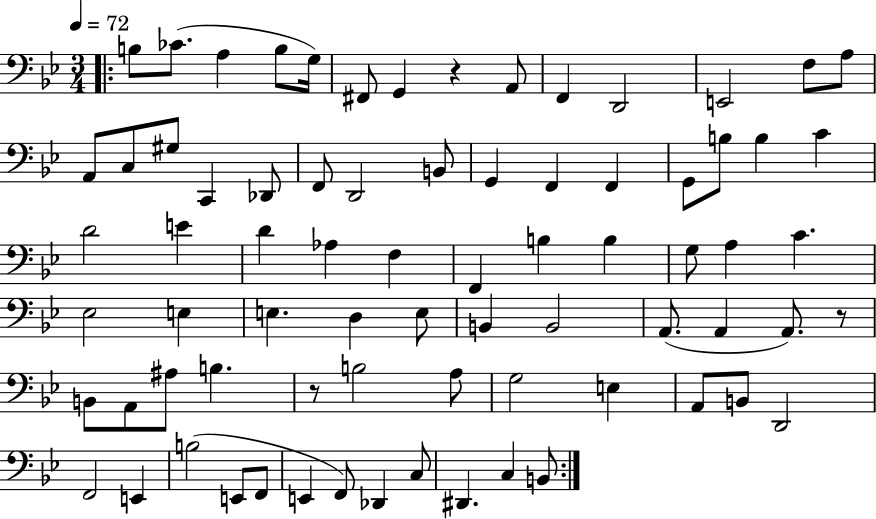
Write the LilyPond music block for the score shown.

{
  \clef bass
  \numericTimeSignature
  \time 3/4
  \key bes \major
  \tempo 4 = 72
  \repeat volta 2 { \bar ".|:" b8 ces'8.( a4 b8 g16) | fis,8 g,4 r4 a,8 | f,4 d,2 | e,2 f8 a8 | \break a,8 c8 gis8 c,4 des,8 | f,8 d,2 b,8 | g,4 f,4 f,4 | g,8 b8 b4 c'4 | \break d'2 e'4 | d'4 aes4 f4 | f,4 b4 b4 | g8 a4 c'4. | \break ees2 e4 | e4. d4 e8 | b,4 b,2 | a,8.( a,4 a,8.) r8 | \break b,8 a,8 ais8 b4. | r8 b2 a8 | g2 e4 | a,8 b,8 d,2 | \break f,2 e,4 | b2( e,8 f,8 | e,4 f,8) des,4 c8 | dis,4. c4 b,8 | \break }
}